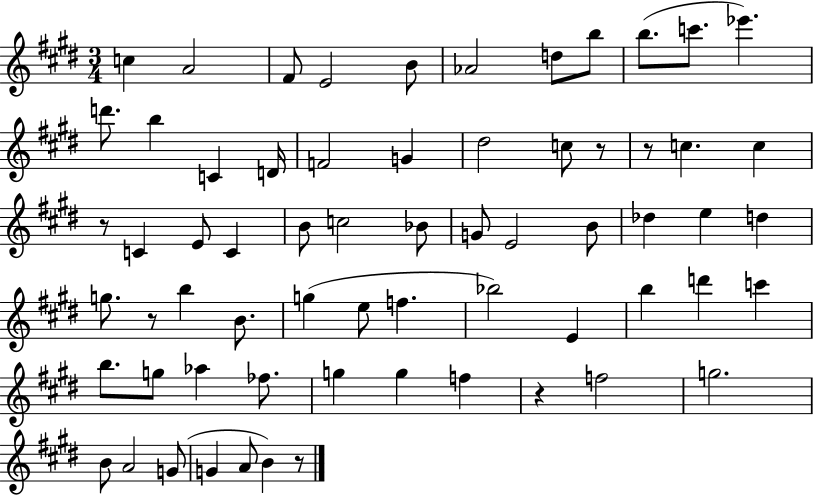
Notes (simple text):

C5/q A4/h F#4/e E4/h B4/e Ab4/h D5/e B5/e B5/e. C6/e. Eb6/q. D6/e. B5/q C4/q D4/s F4/h G4/q D#5/h C5/e R/e R/e C5/q. C5/q R/e C4/q E4/e C4/q B4/e C5/h Bb4/e G4/e E4/h B4/e Db5/q E5/q D5/q G5/e. R/e B5/q B4/e. G5/q E5/e F5/q. Bb5/h E4/q B5/q D6/q C6/q B5/e. G5/e Ab5/q Fb5/e. G5/q G5/q F5/q R/q F5/h G5/h. B4/e A4/h G4/e G4/q A4/e B4/q R/e